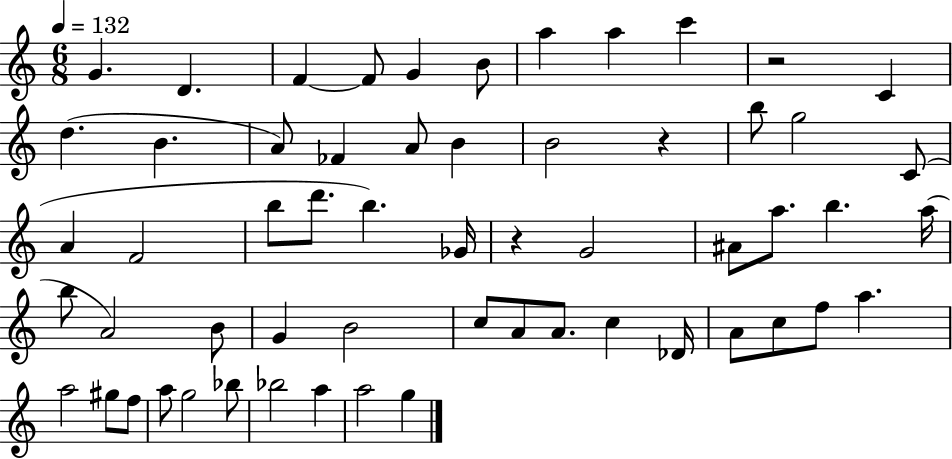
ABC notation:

X:1
T:
M:6/8
L:1/8
Q:1/4=132
K:C
G3 D3 | F2- F G2 B | a2 a2 c'2 | z4 C2 |
(d3 B3 | A) _F2 A B2 | B4 z2 | b g4 (C |
A2 F4 | b d'3/2 b3) _G/2 | z2 G4 | ^A =a3/2 b3 (=a/2 |
b A4) B | G2 B4 | c A A3/2 c2 _D/2 | A c f a3 |
a4 ^g f | a g4 _b | _b4 a2 | a4 g2 |]